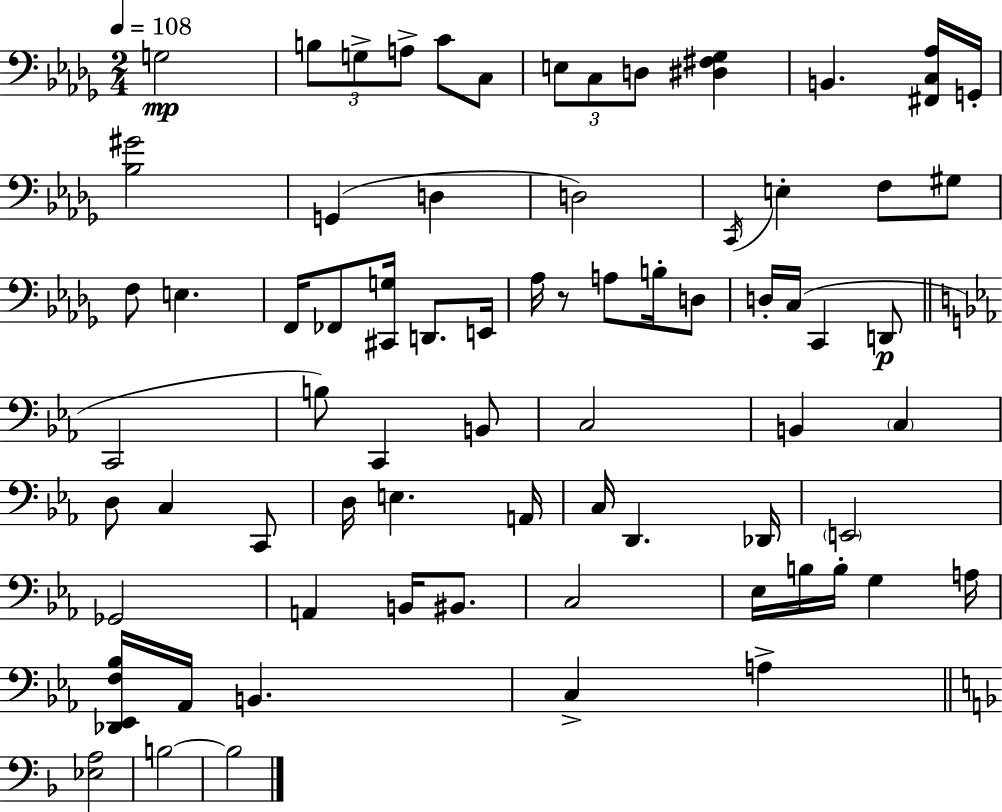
G3/h 3(B3/e G3/e A3/e) C4/e C3/e 3(E3/e C3/e D3/e) [D#3,F#3,Gb3]/q B2/q. [F#2,C3,Ab3]/s G2/s [Bb3,G#4]/h G2/q D3/q D3/h {C2/s} E3/q F3/e G#3/e F3/e E3/q. F2/s Fb2/e [C#2,G3]/s D2/e. E2/s Ab3/s R/e A3/e B3/s D3/e D3/s C3/s C2/q D2/e C2/h B3/e C2/q B2/e C3/h B2/q C3/q D3/e C3/q C2/e D3/s E3/q. A2/s C3/s D2/q. Db2/s E2/h Gb2/h A2/q B2/s B#2/e. C3/h Eb3/s B3/s B3/s G3/q A3/s [Db2,Eb2,F3,Bb3]/s Ab2/s B2/q. C3/q A3/q [Eb3,A3]/h B3/h B3/h